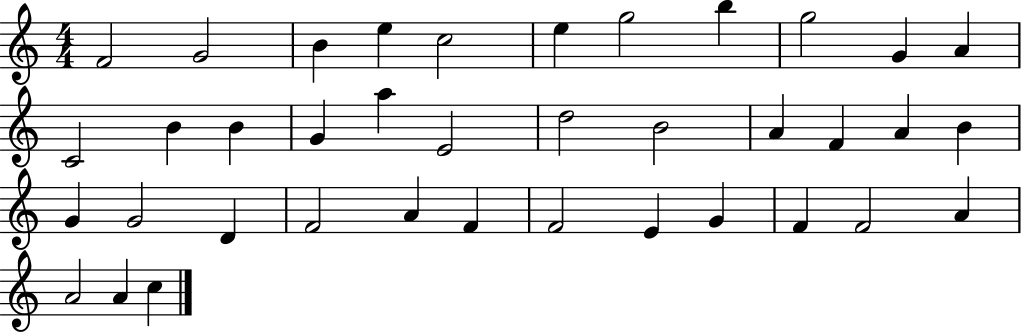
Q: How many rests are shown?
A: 0